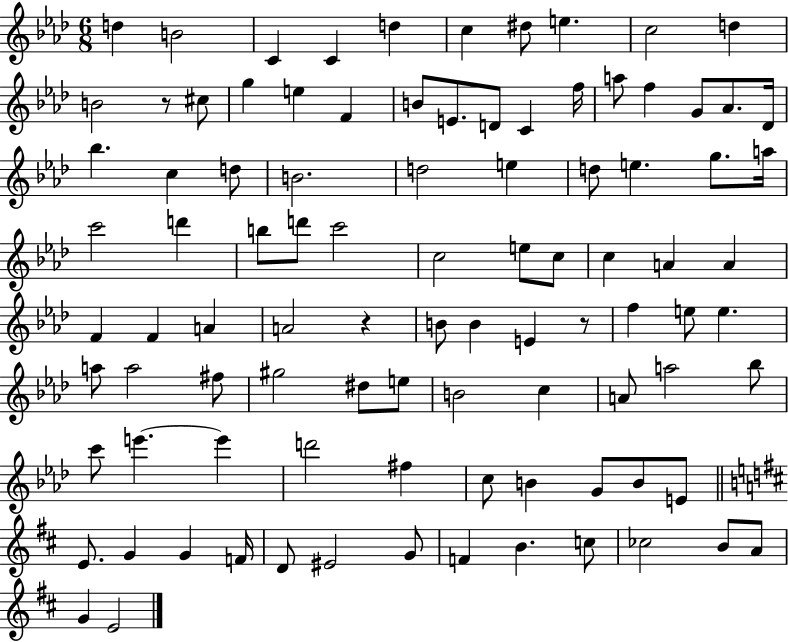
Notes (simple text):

D5/q B4/h C4/q C4/q D5/q C5/q D#5/e E5/q. C5/h D5/q B4/h R/e C#5/e G5/q E5/q F4/q B4/e E4/e. D4/e C4/q F5/s A5/e F5/q G4/e Ab4/e. Db4/s Bb5/q. C5/q D5/e B4/h. D5/h E5/q D5/e E5/q. G5/e. A5/s C6/h D6/q B5/e D6/e C6/h C5/h E5/e C5/e C5/q A4/q A4/q F4/q F4/q A4/q A4/h R/q B4/e B4/q E4/q R/e F5/q E5/e E5/q. A5/e A5/h F#5/e G#5/h D#5/e E5/e B4/h C5/q A4/e A5/h Bb5/e C6/e E6/q. E6/q D6/h F#5/q C5/e B4/q G4/e B4/e E4/e E4/e. G4/q G4/q F4/s D4/e E#4/h G4/e F4/q B4/q. C5/e Cb5/h B4/e A4/e G4/q E4/h